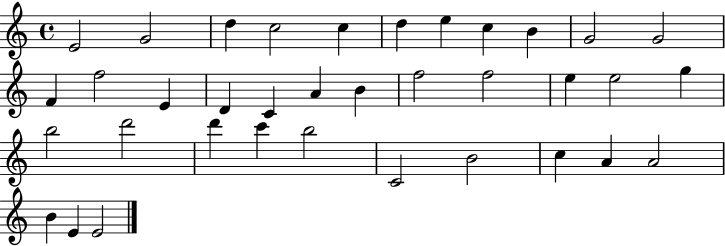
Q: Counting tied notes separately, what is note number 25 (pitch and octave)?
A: D6